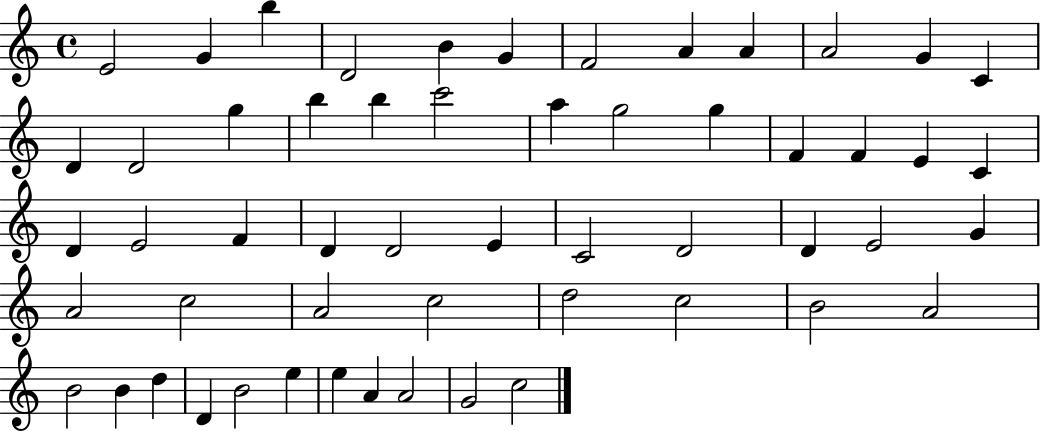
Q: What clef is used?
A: treble